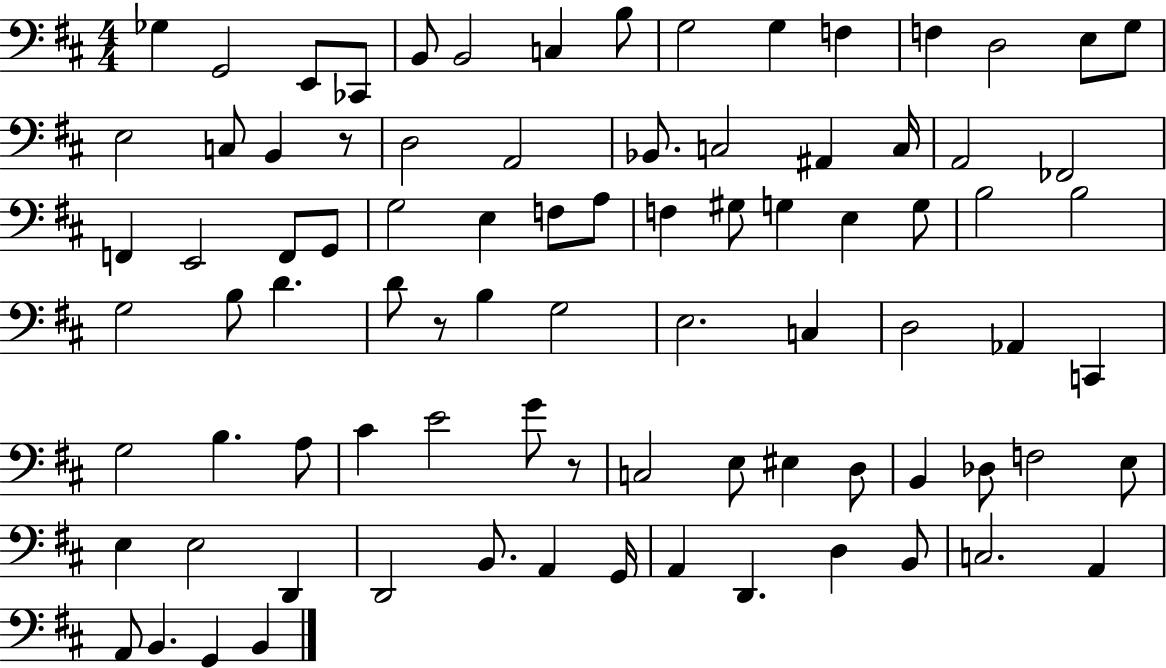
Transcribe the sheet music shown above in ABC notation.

X:1
T:
M:4/4
L:1/8
K:D clef=bass
_G,2 =G,,4 E,, _C,, | B,, B,,4 =C,2 B, | G,4 G,2 =F,2 | =F,2 D,4 E, G, |
E,4 =C, B,,2 z | D,4 A,,4 | _B,,3/2 =C,4 ^A,,2 =C,/2 | A,,4 _F,,4 |
=F,,2 E,,4 =F,, G,, | G,4 E,2 =F, A, | =F,2 ^G, =G,2 E,2 =G, | B,4 B,4 |
G,4 B, D3 | D z B,2 G,4 | E,6 =C,2 | D,4 _A,,2 =C,,2 |
G,4 B,3 A, | C2 E4 G z | =C,4 E, ^E,2 D, | B,,2 _D, =F,4 E, |
E,2 E,4 D,,2 | D,,4 B,,3/2 A,,2 G,,/2 | A,,2 D,,3 D,2 B,, | =C,6 A,,2 |
A,, B,,3 G,,2 B,,2 |]